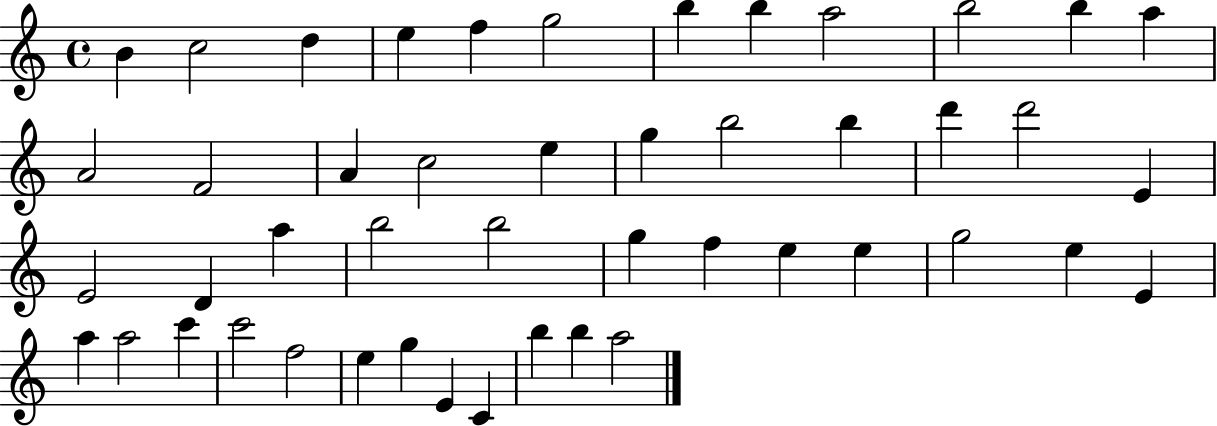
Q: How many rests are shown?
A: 0